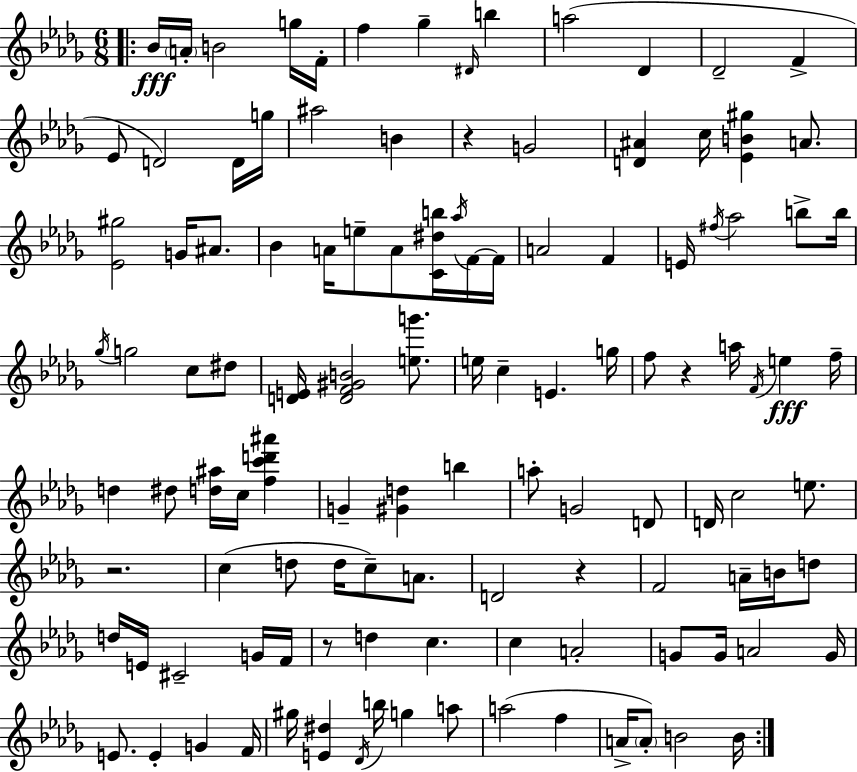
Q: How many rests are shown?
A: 5